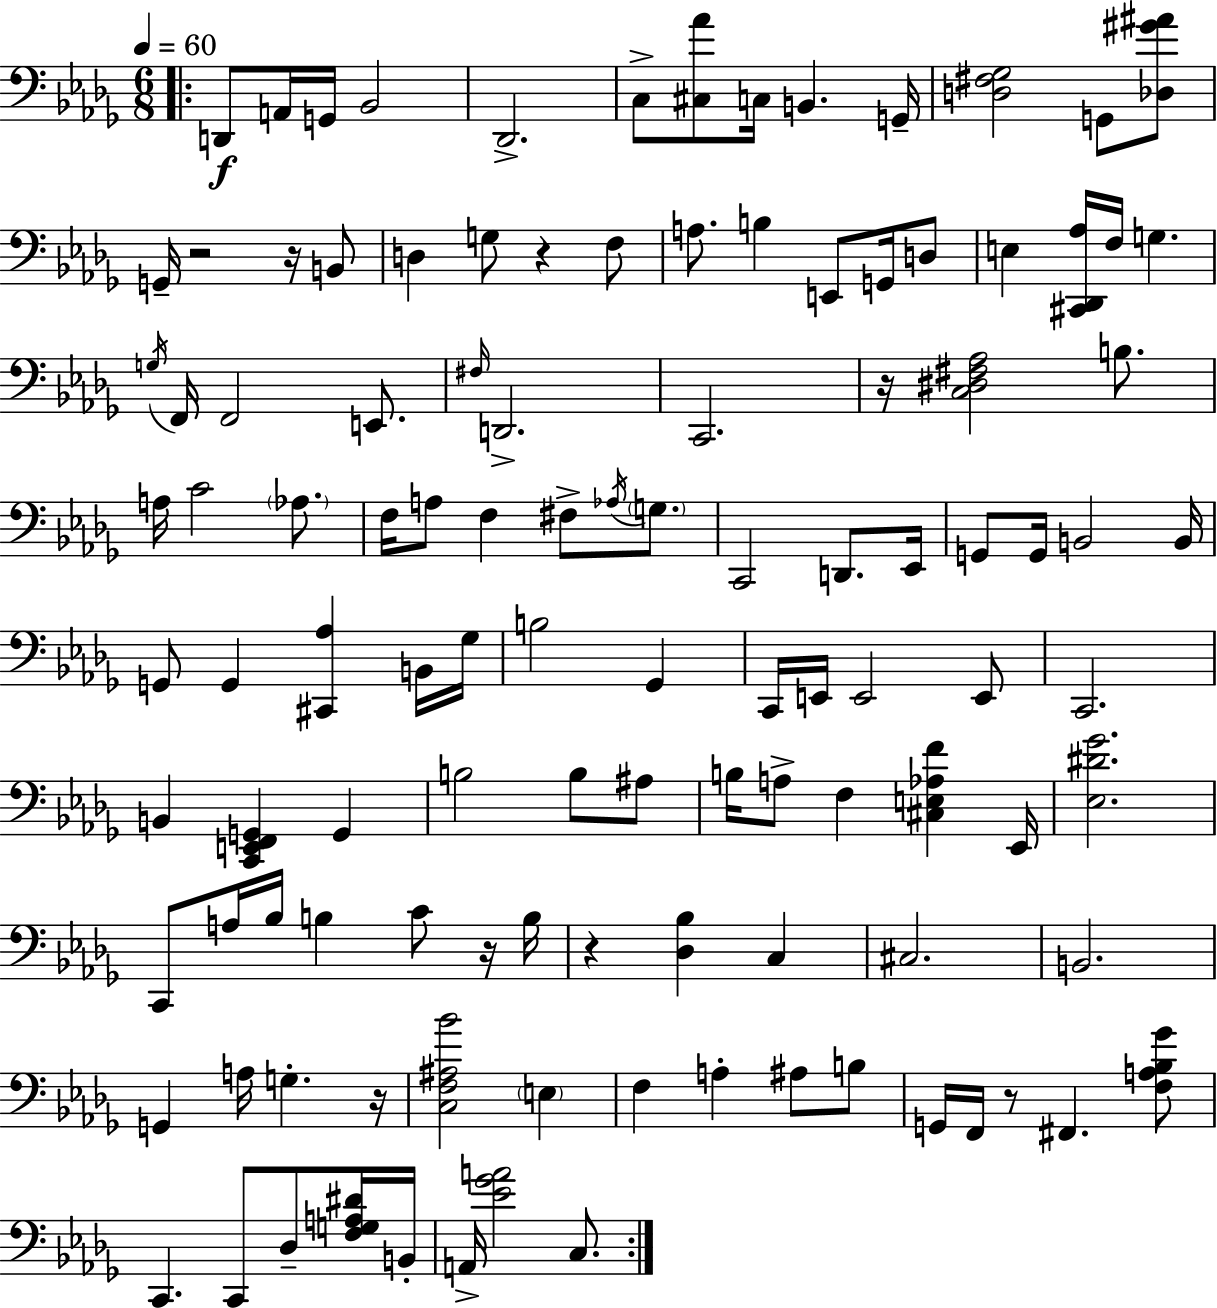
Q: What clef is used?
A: bass